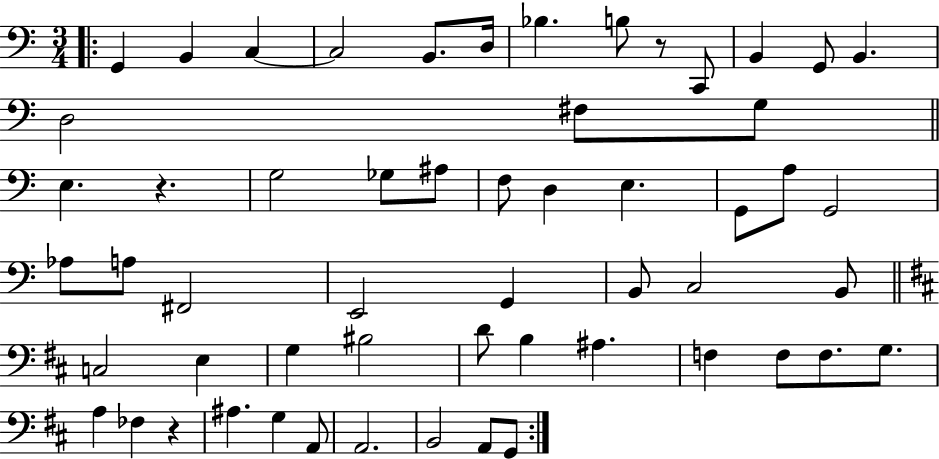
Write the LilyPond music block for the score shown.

{
  \clef bass
  \numericTimeSignature
  \time 3/4
  \key c \major
  \repeat volta 2 { \bar ".|:" g,4 b,4 c4~ | c2 b,8. d16 | bes4. b8 r8 c,8 | b,4 g,8 b,4. | \break d2 fis8 g8 | \bar "||" \break \key a \minor e4. r4. | g2 ges8 ais8 | f8 d4 e4. | g,8 a8 g,2 | \break aes8 a8 fis,2 | e,2 g,4 | b,8 c2 b,8 | \bar "||" \break \key d \major c2 e4 | g4 bis2 | d'8 b4 ais4. | f4 f8 f8. g8. | \break a4 fes4 r4 | ais4. g4 a,8 | a,2. | b,2 a,8 g,8 | \break }
}